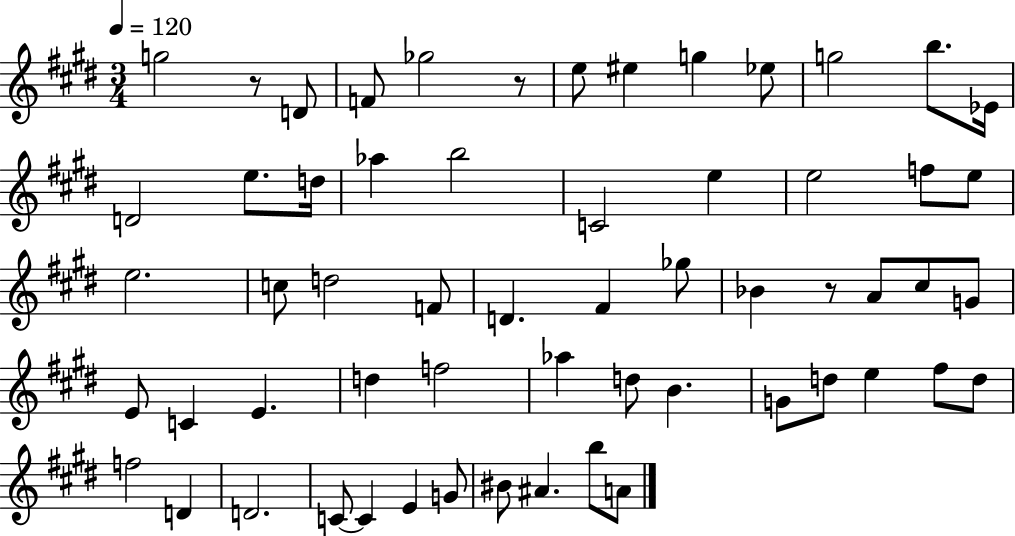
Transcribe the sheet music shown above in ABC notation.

X:1
T:
M:3/4
L:1/8
Q:1/4=120
K:E
=g4 z =D | =F _g4 z | e ^e2 =g2 _e | =g4 b3/2 _E/2 |
=D4 e3/2 =d/2 | _a2 b4 | =C4 e2 | e4 =f e |
e6 | =c =d4 =F | =D3 F2 _g | _B2 z A c =G |
E =C2 E3 | =d2 =f4 | _a2 =d B3 | =G =d e2 f =d |
=f4 =D2 | =D6 | =C- =C2 E2 =G | ^B ^A3 =b =A |]